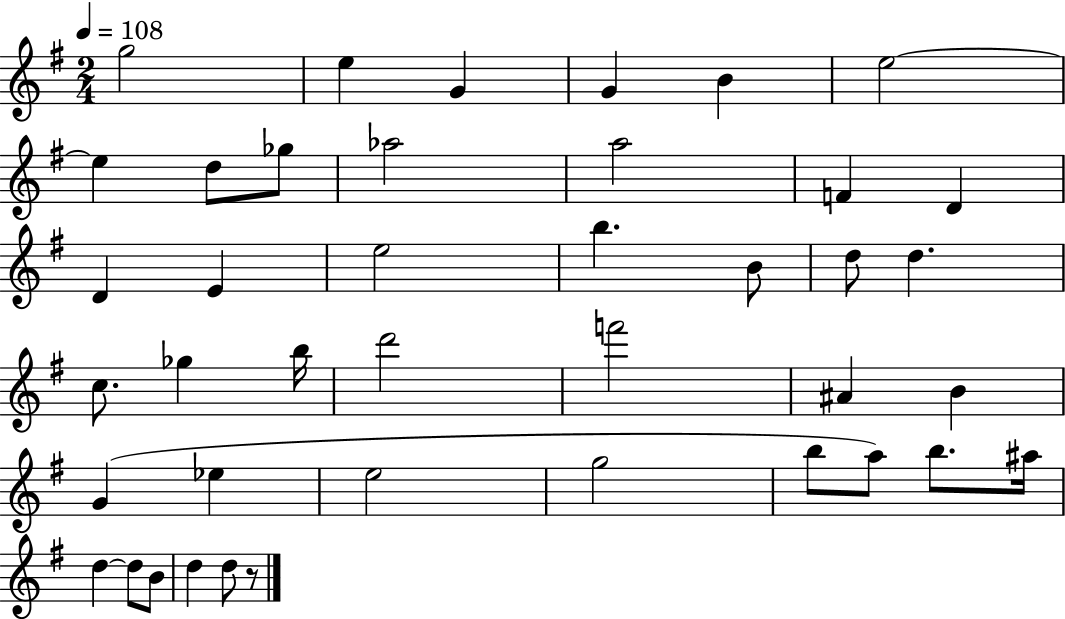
X:1
T:
M:2/4
L:1/8
Q:1/4=108
K:G
g4 | e2 G2 | G2 B2 | e4- |
e2 d _g | _a4 | a4 | =F2 D2 |
D2 E2 | e4 | b3 B | d d3 |
c3/2 _g2 b/2 | d'4 | =f'4 | ^A2 B2 |
(G2 _e2 | e4 | g4 | b a) b3/2 ^a/2 |
d2- d B | d2 d z |]